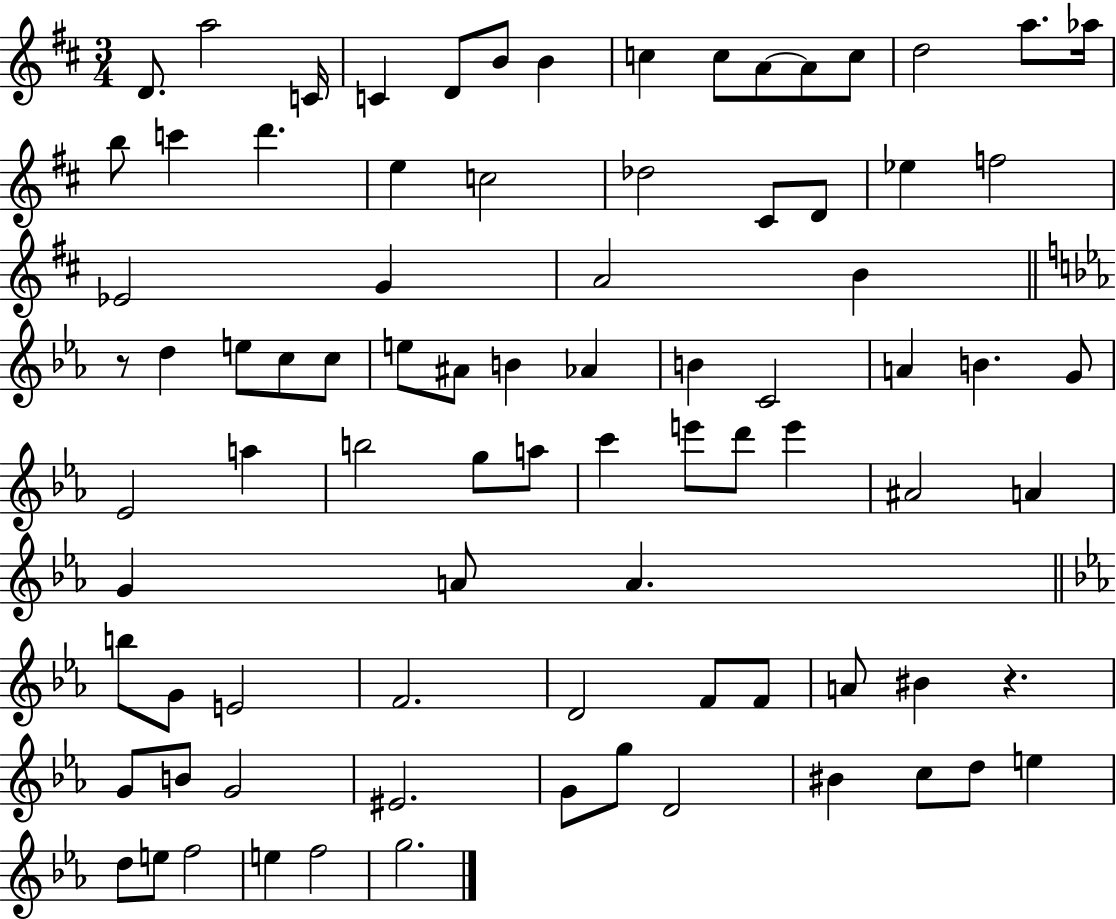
D4/e. A5/h C4/s C4/q D4/e B4/e B4/q C5/q C5/e A4/e A4/e C5/e D5/h A5/e. Ab5/s B5/e C6/q D6/q. E5/q C5/h Db5/h C#4/e D4/e Eb5/q F5/h Eb4/h G4/q A4/h B4/q R/e D5/q E5/e C5/e C5/e E5/e A#4/e B4/q Ab4/q B4/q C4/h A4/q B4/q. G4/e Eb4/h A5/q B5/h G5/e A5/e C6/q E6/e D6/e E6/q A#4/h A4/q G4/q A4/e A4/q. B5/e G4/e E4/h F4/h. D4/h F4/e F4/e A4/e B#4/q R/q. G4/e B4/e G4/h E#4/h. G4/e G5/e D4/h B#4/q C5/e D5/e E5/q D5/e E5/e F5/h E5/q F5/h G5/h.